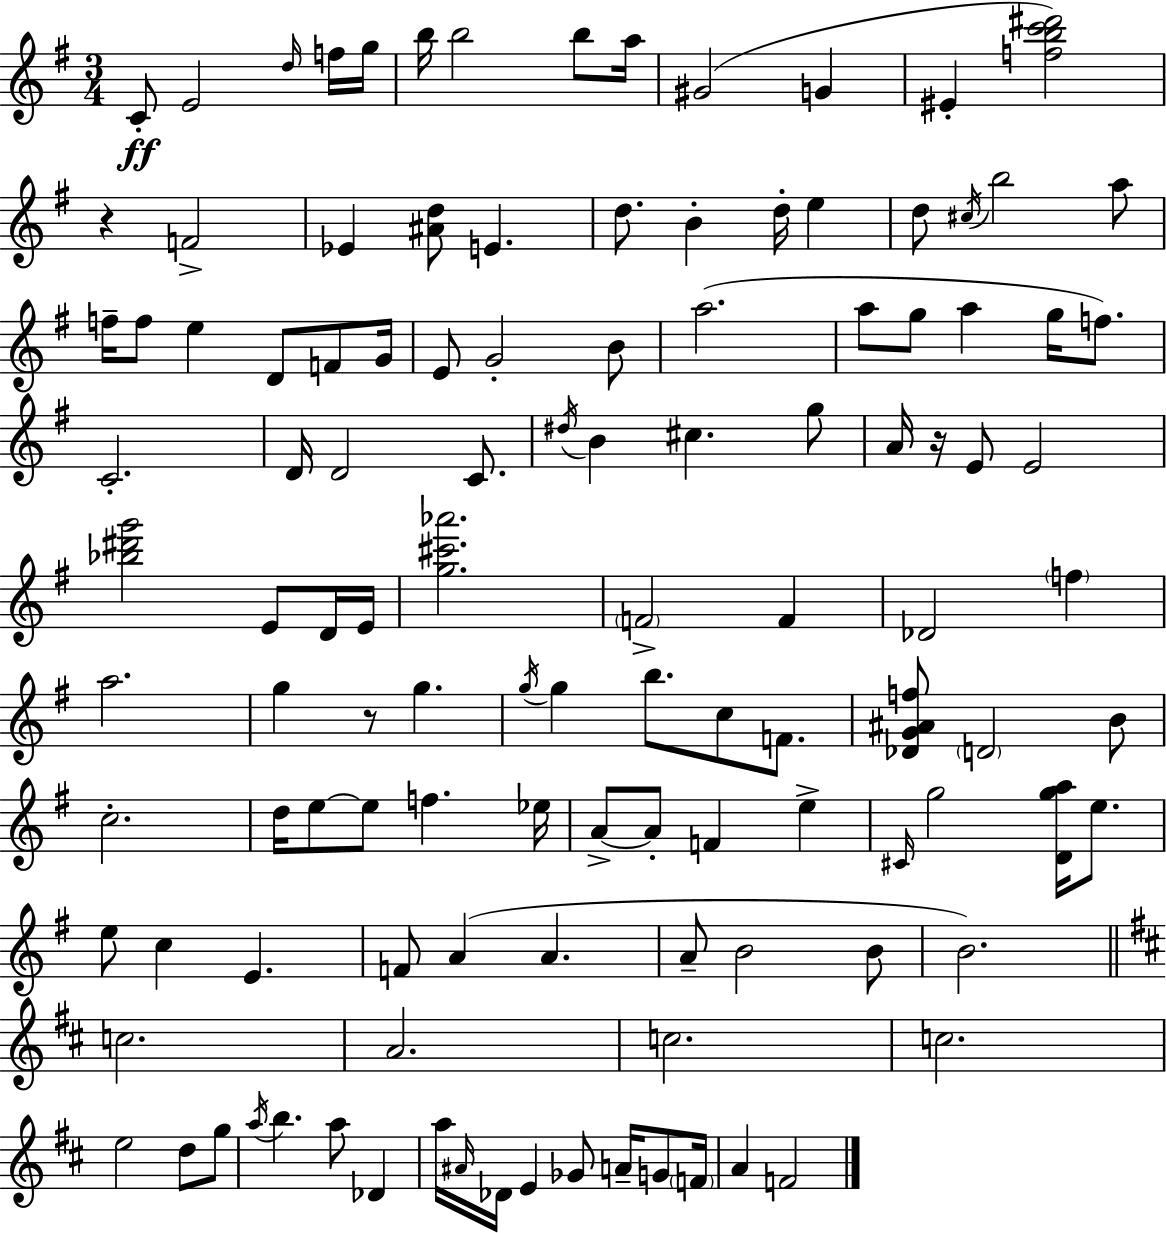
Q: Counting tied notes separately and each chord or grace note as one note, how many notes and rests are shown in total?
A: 119